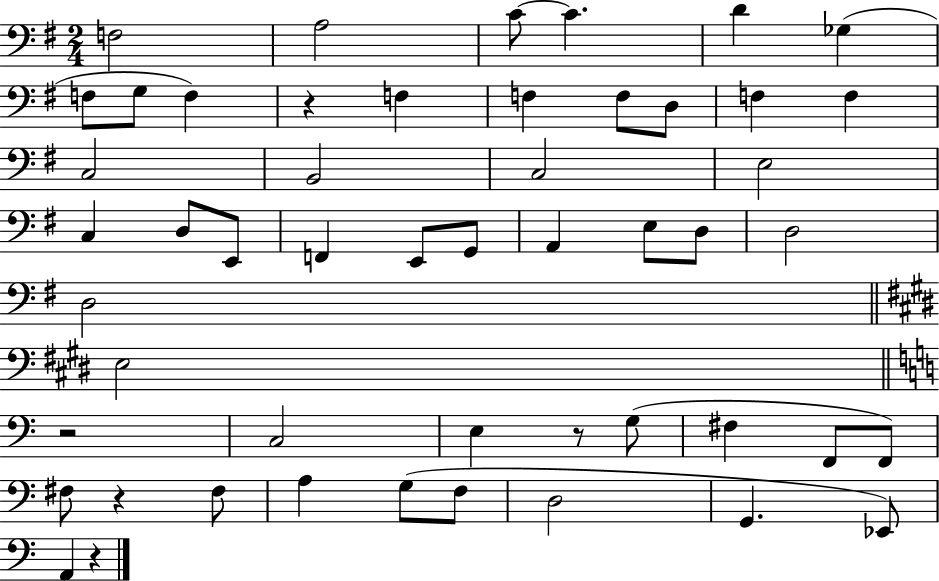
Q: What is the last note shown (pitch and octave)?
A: A2